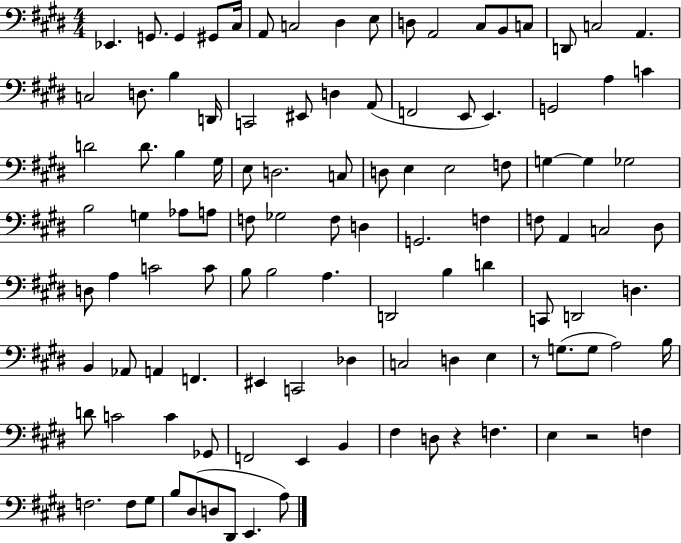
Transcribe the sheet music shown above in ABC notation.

X:1
T:
M:4/4
L:1/8
K:E clef=bass
_E,,3 =G,,3/2 =G,,2 ^G,, C,/2 | A,, =C,4 D,2 E, | =D, A,,4 C, B,, =C, | =D,, =C,4 A,,3 |
=C,4 =D,3/2 B,2 =D,,/2 | =C,,4 ^E,, =D,2 (A,, | =F,,4 E,, E,,3) | =G,,4 A,2 =C2 |
=D4 =D3/2 B,2 G,/2 | E, =D,6 =C, | =D, E,2 E,4 =F, | =G,2- =G,2 _G,4 |
B,4 =G,2 _A, =A, | =F, _G,4 =F, =D,2 | =G,,6 =F,2 | =F, A,,2 =C,4 D, |
=D, A,2 =C4 =C | B, B,4 A,3 | =D,,4 B,2 =D2 | =C,, =D,,4 =D,3 |
B,,2 _A,, =A,,2 =F,,3 | ^E,,2 =C,,4 _D,2 | =C,4 =D,2 E,2 | z (=G,3/2 =G, A,4) B,/2 |
=D =C4 =C2 _G,, | =F,,4 E,,2 B,,2 | F,2 =D, z2 =F,3 | E,2 z4 =F,2 |
=F,6 =F, G, | B, (D, =D, ^D,, E,,3 A,) |]